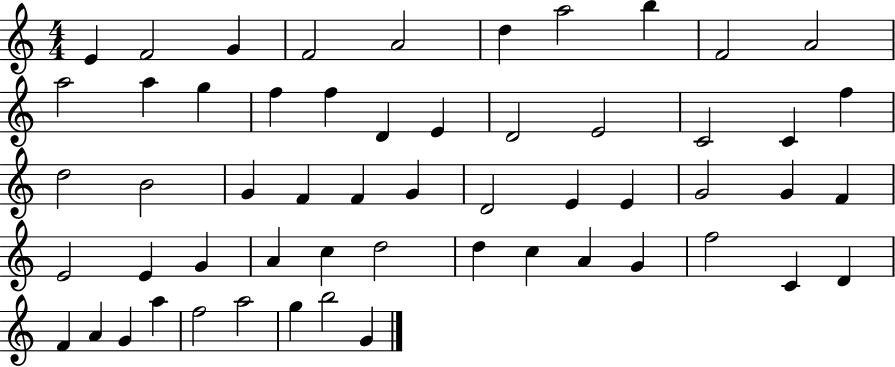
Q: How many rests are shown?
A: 0